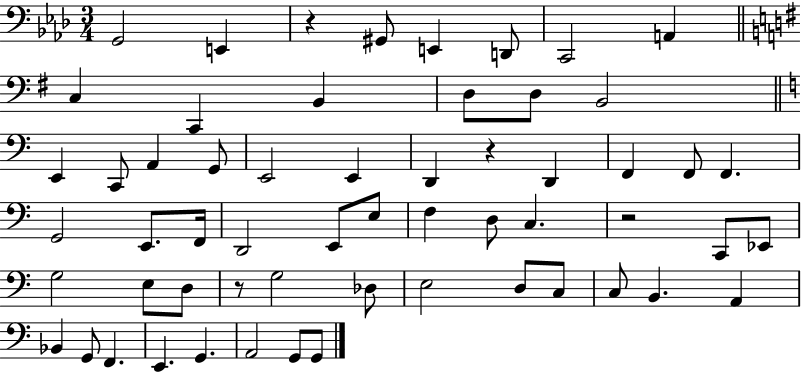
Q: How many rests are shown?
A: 4